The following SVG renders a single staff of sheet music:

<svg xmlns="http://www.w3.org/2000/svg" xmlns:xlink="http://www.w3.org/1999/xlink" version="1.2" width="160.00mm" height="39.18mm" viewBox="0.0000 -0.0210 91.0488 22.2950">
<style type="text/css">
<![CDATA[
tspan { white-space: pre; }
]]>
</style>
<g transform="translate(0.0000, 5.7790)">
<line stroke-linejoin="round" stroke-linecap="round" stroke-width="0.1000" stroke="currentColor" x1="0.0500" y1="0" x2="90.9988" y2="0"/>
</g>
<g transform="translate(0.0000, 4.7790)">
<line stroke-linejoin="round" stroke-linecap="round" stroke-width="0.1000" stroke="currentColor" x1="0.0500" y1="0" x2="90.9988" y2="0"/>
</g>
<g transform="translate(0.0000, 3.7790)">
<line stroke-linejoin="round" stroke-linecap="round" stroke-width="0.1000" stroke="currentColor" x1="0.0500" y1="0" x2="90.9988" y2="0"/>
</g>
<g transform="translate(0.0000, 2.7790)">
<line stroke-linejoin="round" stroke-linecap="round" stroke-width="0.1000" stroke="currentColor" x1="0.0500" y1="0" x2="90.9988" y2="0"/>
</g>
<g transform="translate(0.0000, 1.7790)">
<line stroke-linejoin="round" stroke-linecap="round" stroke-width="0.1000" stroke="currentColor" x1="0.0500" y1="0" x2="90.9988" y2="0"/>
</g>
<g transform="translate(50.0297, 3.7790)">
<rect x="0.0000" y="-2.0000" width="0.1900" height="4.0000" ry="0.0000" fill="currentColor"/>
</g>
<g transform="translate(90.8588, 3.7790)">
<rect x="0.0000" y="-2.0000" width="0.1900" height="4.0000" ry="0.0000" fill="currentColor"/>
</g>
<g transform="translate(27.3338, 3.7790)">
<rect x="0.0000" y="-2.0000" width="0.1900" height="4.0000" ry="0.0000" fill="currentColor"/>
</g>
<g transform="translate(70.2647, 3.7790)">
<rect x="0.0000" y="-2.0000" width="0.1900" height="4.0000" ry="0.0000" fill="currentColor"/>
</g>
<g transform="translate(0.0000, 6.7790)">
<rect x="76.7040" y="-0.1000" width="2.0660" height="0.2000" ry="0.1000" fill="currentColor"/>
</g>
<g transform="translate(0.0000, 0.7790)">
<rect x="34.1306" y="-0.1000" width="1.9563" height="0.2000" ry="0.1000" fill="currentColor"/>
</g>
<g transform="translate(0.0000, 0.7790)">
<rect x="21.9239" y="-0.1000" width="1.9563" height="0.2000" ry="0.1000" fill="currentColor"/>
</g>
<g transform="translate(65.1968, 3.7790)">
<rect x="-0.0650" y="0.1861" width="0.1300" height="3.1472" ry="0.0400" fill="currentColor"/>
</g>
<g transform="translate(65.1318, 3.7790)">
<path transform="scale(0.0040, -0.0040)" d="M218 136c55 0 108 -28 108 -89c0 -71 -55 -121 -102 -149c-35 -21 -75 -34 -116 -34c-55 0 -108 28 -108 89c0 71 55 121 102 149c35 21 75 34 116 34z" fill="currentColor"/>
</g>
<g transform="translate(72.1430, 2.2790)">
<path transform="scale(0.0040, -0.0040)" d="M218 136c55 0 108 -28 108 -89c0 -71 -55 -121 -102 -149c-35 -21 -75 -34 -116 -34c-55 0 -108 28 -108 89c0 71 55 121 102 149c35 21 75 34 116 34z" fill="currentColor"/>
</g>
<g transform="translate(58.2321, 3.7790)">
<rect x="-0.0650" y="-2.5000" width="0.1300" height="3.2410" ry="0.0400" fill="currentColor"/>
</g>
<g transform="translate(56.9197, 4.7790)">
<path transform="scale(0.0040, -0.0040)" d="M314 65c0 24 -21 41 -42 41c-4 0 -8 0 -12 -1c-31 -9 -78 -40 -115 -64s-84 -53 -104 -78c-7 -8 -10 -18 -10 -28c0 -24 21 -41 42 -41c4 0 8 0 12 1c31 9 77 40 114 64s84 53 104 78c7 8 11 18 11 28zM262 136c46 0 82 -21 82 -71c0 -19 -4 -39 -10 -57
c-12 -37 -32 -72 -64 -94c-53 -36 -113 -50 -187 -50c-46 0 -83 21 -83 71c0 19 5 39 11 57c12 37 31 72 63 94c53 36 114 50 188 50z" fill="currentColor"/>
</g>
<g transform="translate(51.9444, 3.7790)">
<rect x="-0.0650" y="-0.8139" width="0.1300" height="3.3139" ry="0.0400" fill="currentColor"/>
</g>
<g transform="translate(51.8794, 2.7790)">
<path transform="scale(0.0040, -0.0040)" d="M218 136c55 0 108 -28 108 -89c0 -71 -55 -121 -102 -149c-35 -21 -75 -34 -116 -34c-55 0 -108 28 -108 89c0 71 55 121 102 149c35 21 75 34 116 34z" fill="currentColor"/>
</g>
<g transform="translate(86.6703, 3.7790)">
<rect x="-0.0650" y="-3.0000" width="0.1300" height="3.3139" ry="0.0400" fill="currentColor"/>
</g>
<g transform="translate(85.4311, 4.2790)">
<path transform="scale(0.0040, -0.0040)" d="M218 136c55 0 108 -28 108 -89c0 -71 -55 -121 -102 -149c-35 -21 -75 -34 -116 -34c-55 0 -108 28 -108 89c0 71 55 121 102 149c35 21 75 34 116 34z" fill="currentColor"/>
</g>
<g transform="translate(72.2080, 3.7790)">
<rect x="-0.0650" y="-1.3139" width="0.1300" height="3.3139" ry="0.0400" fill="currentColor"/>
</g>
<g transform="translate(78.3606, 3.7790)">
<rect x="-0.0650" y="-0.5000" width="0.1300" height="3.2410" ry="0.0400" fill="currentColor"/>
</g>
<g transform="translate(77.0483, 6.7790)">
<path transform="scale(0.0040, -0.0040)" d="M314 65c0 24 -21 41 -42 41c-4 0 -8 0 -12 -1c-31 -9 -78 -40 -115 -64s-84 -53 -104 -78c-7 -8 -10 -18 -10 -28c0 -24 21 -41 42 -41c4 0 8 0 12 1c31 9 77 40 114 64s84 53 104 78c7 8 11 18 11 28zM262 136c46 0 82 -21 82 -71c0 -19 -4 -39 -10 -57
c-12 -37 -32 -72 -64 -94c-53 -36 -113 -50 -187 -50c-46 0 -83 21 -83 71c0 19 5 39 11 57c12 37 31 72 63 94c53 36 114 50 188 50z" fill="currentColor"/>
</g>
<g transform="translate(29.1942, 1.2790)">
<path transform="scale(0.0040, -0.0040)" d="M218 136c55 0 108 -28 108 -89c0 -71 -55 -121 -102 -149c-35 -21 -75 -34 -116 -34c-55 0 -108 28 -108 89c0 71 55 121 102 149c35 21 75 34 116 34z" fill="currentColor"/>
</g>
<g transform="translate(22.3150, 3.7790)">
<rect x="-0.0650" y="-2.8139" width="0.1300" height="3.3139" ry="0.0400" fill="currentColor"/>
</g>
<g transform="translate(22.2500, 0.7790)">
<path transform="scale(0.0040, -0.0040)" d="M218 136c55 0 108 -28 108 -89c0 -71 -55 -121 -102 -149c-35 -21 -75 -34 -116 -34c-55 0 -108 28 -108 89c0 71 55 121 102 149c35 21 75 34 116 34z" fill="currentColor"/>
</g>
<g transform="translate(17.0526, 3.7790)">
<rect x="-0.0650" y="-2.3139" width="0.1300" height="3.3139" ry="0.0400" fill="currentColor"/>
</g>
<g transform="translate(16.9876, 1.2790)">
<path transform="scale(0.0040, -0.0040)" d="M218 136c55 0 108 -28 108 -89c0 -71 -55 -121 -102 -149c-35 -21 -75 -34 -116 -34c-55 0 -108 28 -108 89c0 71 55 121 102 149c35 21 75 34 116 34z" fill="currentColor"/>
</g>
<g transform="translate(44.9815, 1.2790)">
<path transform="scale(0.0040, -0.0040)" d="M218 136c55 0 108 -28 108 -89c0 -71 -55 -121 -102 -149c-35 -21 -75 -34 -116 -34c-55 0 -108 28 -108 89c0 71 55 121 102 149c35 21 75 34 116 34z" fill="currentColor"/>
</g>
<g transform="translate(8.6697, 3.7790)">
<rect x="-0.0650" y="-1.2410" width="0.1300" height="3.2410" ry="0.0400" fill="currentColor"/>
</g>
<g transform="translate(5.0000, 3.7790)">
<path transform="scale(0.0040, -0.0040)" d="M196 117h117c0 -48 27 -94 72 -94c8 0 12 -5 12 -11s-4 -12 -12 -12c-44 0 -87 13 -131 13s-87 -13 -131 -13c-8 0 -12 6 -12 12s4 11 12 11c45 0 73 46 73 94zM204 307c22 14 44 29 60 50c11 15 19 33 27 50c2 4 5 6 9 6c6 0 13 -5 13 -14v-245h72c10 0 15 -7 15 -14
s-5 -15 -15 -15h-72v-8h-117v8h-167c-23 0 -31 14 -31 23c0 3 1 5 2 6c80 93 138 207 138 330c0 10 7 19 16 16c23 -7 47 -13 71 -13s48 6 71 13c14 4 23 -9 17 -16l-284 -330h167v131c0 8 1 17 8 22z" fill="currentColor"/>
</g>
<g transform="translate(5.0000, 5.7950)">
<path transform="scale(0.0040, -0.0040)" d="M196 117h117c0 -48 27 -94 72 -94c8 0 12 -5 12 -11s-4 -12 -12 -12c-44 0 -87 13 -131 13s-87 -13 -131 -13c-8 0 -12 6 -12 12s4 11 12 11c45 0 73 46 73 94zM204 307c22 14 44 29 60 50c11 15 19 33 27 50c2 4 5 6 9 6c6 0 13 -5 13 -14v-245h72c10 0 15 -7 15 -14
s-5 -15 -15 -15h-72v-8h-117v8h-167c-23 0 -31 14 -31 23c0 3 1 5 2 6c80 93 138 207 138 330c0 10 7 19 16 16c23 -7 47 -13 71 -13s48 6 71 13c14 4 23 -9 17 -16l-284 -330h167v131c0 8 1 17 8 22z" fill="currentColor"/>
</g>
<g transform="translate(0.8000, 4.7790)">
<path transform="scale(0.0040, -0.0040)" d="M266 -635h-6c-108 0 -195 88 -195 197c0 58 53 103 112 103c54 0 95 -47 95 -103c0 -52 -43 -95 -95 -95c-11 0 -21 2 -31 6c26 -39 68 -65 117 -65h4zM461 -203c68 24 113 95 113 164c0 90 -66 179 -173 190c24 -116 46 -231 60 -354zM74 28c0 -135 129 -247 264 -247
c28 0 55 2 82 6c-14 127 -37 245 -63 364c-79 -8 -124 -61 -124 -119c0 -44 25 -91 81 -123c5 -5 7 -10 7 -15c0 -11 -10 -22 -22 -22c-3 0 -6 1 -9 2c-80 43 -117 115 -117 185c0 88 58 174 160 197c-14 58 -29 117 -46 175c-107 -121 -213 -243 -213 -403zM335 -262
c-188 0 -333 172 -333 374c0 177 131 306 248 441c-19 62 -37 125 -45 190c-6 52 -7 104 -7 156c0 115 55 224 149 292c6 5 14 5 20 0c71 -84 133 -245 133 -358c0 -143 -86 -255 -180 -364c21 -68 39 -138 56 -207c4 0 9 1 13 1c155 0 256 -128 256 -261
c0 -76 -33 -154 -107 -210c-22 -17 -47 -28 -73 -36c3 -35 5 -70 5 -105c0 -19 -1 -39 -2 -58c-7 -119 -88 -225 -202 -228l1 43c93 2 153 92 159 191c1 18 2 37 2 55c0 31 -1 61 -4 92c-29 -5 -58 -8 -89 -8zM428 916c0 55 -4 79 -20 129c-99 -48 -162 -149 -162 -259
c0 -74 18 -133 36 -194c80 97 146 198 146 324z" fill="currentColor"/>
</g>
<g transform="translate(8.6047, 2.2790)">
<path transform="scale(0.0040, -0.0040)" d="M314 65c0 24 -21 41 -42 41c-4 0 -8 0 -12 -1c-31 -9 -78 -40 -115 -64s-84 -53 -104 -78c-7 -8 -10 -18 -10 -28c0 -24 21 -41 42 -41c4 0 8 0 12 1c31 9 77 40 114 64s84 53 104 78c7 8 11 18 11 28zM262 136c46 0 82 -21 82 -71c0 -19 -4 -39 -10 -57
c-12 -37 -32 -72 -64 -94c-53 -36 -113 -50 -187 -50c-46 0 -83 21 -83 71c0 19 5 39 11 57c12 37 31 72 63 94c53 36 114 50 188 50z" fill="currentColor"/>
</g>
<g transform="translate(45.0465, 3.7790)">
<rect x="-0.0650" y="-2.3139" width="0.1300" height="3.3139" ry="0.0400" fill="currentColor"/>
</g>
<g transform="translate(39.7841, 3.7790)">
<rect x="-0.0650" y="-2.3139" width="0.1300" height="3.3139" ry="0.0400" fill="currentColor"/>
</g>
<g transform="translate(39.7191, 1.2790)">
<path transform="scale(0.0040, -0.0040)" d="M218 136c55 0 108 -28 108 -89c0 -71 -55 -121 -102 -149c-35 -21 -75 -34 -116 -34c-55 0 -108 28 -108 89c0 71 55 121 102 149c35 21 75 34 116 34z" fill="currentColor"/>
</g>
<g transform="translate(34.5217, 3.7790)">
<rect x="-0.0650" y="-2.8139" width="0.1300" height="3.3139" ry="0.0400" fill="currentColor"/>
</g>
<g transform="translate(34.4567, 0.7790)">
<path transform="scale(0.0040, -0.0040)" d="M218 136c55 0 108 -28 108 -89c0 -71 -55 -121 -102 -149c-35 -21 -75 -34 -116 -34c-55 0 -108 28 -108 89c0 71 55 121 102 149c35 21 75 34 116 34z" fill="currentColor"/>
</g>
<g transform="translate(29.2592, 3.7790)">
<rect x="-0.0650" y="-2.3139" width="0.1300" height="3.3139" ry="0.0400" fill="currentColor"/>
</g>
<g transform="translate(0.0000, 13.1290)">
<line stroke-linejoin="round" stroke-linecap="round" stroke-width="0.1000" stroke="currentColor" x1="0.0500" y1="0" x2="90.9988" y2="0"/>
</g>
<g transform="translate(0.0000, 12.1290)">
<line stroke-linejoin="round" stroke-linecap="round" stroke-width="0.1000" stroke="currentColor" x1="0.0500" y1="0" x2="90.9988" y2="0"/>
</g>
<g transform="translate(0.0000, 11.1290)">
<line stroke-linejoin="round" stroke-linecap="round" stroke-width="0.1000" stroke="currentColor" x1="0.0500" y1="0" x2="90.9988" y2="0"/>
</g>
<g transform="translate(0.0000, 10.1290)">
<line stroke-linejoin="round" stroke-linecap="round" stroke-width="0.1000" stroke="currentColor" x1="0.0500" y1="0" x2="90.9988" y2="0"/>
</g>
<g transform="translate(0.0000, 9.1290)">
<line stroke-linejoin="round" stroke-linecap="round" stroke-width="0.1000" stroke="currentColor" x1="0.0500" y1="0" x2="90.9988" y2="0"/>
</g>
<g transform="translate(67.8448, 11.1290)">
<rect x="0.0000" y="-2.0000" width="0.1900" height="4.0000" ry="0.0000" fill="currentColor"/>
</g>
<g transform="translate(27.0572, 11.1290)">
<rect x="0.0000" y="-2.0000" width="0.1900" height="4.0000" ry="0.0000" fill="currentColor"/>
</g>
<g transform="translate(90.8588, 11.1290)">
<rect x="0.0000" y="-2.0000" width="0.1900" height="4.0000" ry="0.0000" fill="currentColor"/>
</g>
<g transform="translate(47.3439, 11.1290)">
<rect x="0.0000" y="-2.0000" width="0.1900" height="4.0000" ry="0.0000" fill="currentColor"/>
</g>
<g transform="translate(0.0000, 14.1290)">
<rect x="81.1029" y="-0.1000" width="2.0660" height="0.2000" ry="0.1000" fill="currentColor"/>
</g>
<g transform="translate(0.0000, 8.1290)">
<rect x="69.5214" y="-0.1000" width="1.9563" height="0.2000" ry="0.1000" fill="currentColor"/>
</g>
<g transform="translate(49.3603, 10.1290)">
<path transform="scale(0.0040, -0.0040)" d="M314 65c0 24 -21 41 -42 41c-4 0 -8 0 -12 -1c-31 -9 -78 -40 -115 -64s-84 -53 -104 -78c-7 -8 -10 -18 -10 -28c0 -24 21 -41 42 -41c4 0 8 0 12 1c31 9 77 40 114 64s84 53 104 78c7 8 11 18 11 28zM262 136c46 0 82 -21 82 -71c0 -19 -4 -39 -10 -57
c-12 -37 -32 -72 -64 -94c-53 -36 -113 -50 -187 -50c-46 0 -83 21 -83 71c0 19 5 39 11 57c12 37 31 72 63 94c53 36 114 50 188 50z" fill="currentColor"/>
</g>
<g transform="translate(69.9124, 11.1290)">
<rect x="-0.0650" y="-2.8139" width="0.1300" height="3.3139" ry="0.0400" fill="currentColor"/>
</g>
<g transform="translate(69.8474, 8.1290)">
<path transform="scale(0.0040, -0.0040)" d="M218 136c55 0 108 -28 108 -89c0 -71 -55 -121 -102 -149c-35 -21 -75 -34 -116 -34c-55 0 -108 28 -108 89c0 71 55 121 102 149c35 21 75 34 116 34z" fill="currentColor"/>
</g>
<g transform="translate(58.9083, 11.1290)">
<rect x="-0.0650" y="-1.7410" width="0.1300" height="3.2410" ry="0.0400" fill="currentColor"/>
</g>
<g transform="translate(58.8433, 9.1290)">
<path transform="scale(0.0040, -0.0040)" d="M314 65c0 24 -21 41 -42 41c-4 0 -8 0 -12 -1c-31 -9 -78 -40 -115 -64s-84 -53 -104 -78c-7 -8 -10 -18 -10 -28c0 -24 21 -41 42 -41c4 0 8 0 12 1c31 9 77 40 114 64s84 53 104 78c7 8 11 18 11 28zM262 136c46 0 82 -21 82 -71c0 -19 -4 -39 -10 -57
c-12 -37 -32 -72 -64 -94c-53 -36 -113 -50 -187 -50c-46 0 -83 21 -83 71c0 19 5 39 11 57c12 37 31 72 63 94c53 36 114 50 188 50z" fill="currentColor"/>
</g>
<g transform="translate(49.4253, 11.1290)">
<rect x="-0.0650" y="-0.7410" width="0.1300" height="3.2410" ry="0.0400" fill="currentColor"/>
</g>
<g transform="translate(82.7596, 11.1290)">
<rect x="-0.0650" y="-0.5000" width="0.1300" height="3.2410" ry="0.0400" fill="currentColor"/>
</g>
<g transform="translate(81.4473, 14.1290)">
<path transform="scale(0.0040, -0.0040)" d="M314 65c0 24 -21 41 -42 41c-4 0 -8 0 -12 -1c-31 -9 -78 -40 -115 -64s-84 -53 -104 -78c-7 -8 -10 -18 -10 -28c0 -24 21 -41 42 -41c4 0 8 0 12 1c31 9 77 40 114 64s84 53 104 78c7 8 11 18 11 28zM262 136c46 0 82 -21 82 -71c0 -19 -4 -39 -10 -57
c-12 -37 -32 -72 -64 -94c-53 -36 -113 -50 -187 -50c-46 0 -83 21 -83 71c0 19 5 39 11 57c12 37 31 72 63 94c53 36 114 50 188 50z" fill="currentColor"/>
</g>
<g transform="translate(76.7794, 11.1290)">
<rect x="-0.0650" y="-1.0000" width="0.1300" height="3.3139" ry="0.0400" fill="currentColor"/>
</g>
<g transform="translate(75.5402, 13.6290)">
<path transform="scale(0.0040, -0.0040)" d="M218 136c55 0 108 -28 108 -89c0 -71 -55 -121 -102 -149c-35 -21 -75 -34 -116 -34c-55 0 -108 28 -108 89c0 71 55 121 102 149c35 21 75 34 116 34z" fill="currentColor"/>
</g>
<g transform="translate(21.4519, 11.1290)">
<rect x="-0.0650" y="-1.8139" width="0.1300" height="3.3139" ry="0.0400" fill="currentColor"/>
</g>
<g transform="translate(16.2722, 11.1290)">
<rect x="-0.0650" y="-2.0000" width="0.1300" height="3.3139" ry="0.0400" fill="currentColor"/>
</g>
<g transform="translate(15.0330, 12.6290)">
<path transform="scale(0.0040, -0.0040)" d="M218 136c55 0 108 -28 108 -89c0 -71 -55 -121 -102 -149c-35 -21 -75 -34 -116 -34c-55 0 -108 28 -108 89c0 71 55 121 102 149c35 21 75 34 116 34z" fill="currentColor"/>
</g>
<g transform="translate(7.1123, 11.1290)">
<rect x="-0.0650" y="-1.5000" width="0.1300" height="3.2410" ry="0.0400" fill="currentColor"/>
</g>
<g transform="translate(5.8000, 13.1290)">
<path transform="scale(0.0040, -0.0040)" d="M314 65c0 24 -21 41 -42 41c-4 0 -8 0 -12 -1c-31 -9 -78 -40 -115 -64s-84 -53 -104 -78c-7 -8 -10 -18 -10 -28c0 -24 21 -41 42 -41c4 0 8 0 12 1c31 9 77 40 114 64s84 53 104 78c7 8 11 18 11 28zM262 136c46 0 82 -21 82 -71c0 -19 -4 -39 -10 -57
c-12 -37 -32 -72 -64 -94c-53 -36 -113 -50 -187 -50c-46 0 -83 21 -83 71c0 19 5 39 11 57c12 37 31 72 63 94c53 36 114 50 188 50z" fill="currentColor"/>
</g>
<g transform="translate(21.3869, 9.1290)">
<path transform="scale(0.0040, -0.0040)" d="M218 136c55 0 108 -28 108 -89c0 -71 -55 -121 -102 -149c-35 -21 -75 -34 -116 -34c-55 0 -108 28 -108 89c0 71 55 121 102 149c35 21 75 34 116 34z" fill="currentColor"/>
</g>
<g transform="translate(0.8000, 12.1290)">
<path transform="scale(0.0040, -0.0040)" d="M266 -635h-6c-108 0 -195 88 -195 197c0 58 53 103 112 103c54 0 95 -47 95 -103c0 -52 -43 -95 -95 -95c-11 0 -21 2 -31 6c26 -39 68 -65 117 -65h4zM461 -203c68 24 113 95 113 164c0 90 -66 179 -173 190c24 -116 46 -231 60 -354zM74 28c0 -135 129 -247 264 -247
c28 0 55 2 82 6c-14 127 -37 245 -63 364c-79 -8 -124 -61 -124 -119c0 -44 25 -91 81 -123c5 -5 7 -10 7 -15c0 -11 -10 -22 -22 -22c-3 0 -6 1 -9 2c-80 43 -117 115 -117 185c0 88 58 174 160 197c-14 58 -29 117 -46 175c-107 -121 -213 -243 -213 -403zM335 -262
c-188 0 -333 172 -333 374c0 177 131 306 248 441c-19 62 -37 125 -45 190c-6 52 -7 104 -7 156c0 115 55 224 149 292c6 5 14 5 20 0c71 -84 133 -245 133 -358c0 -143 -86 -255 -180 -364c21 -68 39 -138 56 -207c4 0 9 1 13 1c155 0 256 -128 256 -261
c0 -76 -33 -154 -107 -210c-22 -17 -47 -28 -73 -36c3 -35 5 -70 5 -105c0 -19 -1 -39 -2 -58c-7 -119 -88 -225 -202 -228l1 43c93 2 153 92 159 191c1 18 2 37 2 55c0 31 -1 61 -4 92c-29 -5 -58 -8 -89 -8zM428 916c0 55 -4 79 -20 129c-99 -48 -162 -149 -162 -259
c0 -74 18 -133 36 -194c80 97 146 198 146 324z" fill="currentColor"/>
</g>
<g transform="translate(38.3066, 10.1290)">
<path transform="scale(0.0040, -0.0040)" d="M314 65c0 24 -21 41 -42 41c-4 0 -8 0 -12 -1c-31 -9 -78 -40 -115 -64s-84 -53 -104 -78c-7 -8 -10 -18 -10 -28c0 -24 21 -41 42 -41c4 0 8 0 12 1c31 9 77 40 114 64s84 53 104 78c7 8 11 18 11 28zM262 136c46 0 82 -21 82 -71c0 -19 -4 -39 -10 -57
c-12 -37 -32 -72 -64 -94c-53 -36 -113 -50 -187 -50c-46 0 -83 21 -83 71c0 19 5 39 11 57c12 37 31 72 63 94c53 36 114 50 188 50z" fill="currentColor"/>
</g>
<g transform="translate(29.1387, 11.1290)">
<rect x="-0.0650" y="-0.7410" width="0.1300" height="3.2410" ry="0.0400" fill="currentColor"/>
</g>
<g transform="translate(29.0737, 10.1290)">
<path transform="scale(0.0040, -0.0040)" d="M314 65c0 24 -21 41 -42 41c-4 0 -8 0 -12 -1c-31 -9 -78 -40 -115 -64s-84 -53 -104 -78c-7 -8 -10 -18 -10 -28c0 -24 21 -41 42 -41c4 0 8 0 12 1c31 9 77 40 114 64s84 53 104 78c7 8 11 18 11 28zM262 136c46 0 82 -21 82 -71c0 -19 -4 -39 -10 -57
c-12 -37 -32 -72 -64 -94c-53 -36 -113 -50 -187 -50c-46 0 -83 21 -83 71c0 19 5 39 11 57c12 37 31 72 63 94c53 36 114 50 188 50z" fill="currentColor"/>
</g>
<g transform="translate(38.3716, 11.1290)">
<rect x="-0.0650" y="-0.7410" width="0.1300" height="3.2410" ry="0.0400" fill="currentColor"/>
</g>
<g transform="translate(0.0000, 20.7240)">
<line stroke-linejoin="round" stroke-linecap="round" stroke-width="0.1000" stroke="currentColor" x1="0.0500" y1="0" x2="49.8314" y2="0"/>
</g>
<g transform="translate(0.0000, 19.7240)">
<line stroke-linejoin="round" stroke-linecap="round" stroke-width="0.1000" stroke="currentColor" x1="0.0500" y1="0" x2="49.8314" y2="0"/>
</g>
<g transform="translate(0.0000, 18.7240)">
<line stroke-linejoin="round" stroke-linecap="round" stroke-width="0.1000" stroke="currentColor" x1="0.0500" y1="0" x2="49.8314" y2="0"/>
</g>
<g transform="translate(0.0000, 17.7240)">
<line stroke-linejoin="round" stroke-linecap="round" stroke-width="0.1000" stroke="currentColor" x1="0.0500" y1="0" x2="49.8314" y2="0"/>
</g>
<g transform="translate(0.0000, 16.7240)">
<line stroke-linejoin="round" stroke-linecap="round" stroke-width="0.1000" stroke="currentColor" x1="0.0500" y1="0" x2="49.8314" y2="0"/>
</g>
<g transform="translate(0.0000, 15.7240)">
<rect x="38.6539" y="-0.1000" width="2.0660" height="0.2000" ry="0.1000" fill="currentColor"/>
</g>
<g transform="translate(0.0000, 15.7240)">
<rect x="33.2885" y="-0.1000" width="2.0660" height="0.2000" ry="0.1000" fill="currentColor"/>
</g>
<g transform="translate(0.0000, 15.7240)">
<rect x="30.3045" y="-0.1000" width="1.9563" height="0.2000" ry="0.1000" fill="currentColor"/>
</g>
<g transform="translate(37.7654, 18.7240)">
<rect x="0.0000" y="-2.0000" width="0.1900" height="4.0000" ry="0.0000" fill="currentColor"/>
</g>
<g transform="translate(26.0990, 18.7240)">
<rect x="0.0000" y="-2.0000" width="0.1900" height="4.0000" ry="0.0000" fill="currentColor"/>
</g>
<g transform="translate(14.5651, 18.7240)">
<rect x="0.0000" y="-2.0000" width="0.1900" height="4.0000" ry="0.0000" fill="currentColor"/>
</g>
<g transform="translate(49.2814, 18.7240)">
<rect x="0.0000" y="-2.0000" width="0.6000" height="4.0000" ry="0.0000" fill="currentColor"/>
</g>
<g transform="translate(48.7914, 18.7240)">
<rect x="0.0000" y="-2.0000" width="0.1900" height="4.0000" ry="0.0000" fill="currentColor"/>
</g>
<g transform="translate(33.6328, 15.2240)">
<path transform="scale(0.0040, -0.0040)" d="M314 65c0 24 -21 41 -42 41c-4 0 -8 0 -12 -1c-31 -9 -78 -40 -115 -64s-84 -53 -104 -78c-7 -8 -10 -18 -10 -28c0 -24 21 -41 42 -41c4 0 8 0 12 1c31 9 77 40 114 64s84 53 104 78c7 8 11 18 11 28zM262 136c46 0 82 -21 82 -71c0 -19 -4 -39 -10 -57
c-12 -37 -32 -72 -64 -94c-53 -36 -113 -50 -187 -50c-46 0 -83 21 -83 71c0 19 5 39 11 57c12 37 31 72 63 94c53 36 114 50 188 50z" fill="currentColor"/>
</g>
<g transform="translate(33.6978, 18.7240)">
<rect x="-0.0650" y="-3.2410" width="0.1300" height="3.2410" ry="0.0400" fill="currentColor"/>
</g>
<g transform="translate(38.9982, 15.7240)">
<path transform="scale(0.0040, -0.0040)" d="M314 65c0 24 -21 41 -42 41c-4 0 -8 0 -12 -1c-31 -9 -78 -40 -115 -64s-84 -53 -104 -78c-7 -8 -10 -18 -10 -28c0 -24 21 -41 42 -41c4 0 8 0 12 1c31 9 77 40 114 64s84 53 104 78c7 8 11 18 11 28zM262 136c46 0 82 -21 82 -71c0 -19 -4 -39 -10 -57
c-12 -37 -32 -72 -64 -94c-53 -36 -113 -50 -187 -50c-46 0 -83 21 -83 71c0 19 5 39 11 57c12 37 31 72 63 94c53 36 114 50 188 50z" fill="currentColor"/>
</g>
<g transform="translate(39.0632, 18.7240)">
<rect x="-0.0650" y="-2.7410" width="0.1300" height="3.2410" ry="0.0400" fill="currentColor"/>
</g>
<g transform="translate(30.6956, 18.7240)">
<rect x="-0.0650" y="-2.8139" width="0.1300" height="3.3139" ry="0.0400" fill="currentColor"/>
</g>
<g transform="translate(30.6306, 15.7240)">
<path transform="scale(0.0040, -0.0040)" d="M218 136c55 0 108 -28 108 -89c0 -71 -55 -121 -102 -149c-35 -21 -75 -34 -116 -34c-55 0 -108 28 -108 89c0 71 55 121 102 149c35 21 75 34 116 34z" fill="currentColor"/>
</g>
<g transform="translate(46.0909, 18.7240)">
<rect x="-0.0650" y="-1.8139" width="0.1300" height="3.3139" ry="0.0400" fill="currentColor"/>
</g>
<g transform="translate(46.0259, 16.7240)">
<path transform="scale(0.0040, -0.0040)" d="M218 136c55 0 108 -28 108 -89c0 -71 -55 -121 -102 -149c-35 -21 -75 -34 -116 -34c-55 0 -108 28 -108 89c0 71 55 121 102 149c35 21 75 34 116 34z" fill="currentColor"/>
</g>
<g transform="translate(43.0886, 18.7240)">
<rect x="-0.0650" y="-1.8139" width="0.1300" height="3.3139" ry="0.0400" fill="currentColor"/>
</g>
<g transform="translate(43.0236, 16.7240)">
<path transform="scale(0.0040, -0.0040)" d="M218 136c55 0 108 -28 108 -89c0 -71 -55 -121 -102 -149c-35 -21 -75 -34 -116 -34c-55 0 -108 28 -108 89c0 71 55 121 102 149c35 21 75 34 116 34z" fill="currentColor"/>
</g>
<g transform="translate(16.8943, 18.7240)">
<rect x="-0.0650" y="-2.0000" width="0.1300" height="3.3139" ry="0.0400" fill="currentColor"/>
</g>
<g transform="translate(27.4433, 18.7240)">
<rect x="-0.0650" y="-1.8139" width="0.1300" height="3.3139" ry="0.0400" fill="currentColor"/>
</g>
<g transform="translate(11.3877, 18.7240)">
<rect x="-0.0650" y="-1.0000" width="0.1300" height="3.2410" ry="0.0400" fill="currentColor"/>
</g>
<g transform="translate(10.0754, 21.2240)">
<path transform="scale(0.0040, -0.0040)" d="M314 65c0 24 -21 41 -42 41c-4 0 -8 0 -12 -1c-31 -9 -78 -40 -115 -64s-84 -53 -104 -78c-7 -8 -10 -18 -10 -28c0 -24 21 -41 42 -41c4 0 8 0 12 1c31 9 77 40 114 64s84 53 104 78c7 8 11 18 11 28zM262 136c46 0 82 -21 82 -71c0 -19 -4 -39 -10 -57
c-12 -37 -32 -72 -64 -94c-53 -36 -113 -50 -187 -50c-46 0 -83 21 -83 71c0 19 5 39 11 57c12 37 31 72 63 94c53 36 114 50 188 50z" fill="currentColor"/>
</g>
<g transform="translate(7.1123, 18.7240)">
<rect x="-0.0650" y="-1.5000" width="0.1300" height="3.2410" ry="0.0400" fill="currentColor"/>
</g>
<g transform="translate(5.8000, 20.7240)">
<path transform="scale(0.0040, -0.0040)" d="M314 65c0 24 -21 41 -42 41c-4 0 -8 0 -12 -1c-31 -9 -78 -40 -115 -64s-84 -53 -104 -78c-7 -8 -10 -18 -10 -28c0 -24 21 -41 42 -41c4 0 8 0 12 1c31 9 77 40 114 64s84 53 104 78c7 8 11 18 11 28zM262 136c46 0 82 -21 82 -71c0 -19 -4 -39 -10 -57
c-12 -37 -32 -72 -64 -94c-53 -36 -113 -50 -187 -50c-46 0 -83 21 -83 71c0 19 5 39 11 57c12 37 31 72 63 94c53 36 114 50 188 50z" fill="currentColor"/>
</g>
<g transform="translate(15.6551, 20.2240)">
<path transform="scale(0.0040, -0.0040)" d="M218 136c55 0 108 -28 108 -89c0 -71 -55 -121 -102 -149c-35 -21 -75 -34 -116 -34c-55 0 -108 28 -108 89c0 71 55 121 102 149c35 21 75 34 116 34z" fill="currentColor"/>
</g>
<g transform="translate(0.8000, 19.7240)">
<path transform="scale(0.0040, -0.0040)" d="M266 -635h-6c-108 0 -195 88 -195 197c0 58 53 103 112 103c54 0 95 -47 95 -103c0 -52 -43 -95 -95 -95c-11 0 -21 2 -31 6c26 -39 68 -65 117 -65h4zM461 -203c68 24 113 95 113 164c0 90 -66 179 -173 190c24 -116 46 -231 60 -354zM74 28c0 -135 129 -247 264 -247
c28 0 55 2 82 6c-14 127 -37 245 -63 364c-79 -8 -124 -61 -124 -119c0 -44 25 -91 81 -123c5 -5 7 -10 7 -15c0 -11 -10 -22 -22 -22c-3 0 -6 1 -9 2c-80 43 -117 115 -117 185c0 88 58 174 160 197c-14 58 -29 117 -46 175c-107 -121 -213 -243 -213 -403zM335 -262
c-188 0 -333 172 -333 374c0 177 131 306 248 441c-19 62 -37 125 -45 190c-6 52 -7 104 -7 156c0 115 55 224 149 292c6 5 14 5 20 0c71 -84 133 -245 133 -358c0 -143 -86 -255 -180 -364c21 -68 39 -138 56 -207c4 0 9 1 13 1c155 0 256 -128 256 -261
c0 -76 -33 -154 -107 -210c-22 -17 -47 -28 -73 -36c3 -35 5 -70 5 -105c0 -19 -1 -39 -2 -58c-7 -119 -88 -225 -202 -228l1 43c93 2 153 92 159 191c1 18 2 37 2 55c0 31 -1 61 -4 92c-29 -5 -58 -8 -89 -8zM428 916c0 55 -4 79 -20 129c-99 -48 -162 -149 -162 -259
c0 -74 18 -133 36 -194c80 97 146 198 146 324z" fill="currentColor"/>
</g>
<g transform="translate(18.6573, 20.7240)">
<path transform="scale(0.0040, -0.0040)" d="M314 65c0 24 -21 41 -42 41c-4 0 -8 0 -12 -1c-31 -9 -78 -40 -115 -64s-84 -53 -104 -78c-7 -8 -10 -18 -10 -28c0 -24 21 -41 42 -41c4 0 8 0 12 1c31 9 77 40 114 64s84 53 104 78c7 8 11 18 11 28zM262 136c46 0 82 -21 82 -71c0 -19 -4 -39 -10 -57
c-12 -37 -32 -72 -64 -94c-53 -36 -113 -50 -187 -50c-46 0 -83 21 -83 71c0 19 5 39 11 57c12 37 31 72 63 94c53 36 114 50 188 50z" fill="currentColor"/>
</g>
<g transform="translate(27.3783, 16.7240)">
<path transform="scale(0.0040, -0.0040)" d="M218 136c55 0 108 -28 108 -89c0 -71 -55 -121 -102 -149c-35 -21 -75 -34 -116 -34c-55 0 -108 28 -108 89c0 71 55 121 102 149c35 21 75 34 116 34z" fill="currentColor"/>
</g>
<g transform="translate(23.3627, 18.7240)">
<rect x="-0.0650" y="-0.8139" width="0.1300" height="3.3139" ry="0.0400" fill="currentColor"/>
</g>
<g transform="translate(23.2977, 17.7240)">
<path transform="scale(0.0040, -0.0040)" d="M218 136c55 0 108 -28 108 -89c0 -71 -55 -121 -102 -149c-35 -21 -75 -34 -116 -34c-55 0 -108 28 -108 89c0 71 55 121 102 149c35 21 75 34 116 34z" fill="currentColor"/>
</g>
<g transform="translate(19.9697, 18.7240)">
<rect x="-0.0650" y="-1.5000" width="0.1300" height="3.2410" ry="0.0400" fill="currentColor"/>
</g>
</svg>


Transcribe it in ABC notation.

X:1
T:
M:4/4
L:1/8
K:C
e4 g2 a2 | g2 a2 g2 g2 | d2 G4 B2 | e2 C4 A2 |
E4 F2 f2 | d4 d4 | d4 f4 | a2 D2 C4 |
E4 D4 | F2 E4 d2 | f2 a2 b4 | a4 f2 f2 |]